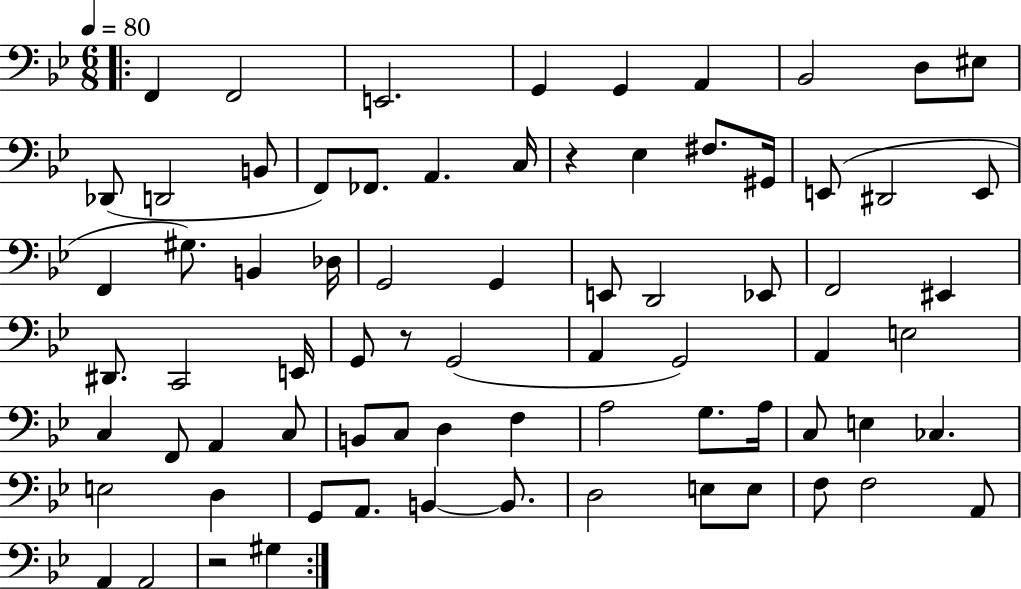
{
  \clef bass
  \numericTimeSignature
  \time 6/8
  \key bes \major
  \tempo 4 = 80
  \repeat volta 2 { \bar ".|:" f,4 f,2 | e,2. | g,4 g,4 a,4 | bes,2 d8 eis8 | \break des,8( d,2 b,8 | f,8) fes,8. a,4. c16 | r4 ees4 fis8. gis,16 | e,8( dis,2 e,8 | \break f,4 gis8.) b,4 des16 | g,2 g,4 | e,8 d,2 ees,8 | f,2 eis,4 | \break dis,8. c,2 e,16 | g,8 r8 g,2( | a,4 g,2) | a,4 e2 | \break c4 f,8 a,4 c8 | b,8 c8 d4 f4 | a2 g8. a16 | c8 e4 ces4. | \break e2 d4 | g,8 a,8. b,4~ b,8. | d2 e8 e8 | f8 f2 a,8 | \break a,4 a,2 | r2 gis4 | }
}